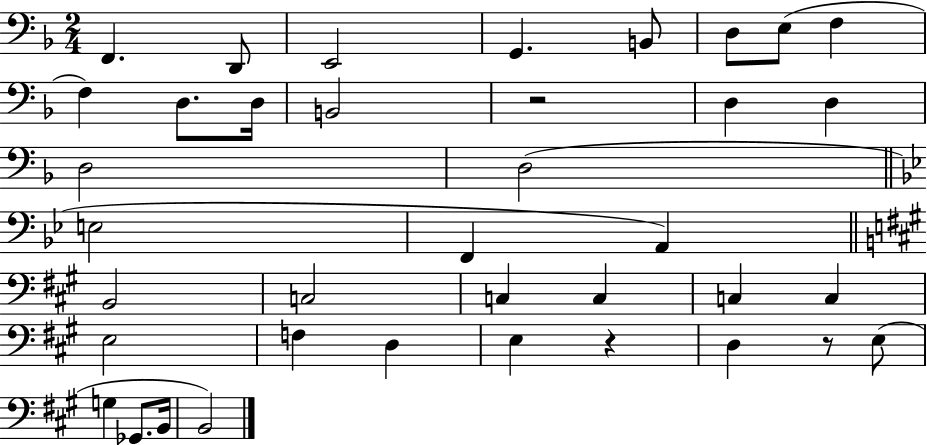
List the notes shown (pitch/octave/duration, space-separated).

F2/q. D2/e E2/h G2/q. B2/e D3/e E3/e F3/q F3/q D3/e. D3/s B2/h R/h D3/q D3/q D3/h D3/h E3/h F2/q A2/q B2/h C3/h C3/q C3/q C3/q C3/q E3/h F3/q D3/q E3/q R/q D3/q R/e E3/e G3/q Gb2/e. B2/s B2/h